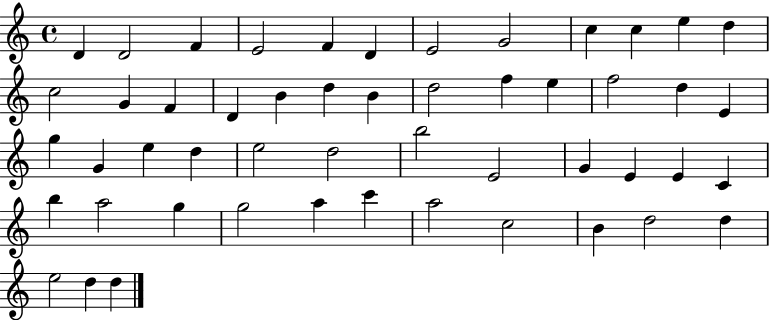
{
  \clef treble
  \time 4/4
  \defaultTimeSignature
  \key c \major
  d'4 d'2 f'4 | e'2 f'4 d'4 | e'2 g'2 | c''4 c''4 e''4 d''4 | \break c''2 g'4 f'4 | d'4 b'4 d''4 b'4 | d''2 f''4 e''4 | f''2 d''4 e'4 | \break g''4 g'4 e''4 d''4 | e''2 d''2 | b''2 e'2 | g'4 e'4 e'4 c'4 | \break b''4 a''2 g''4 | g''2 a''4 c'''4 | a''2 c''2 | b'4 d''2 d''4 | \break e''2 d''4 d''4 | \bar "|."
}